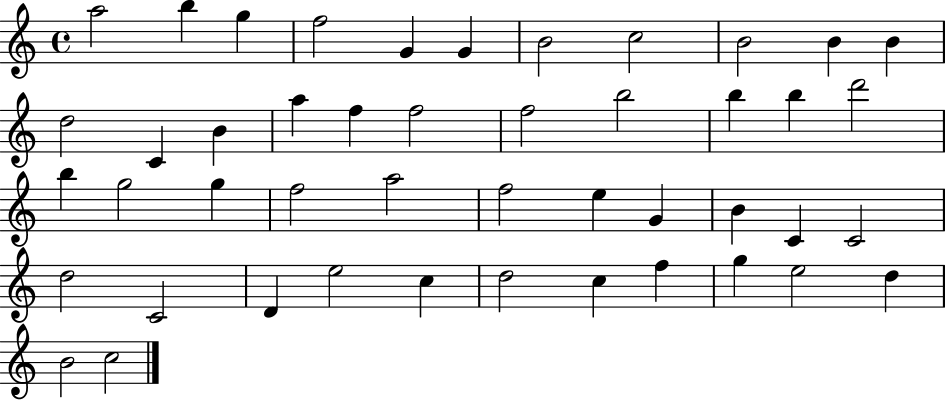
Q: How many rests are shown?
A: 0